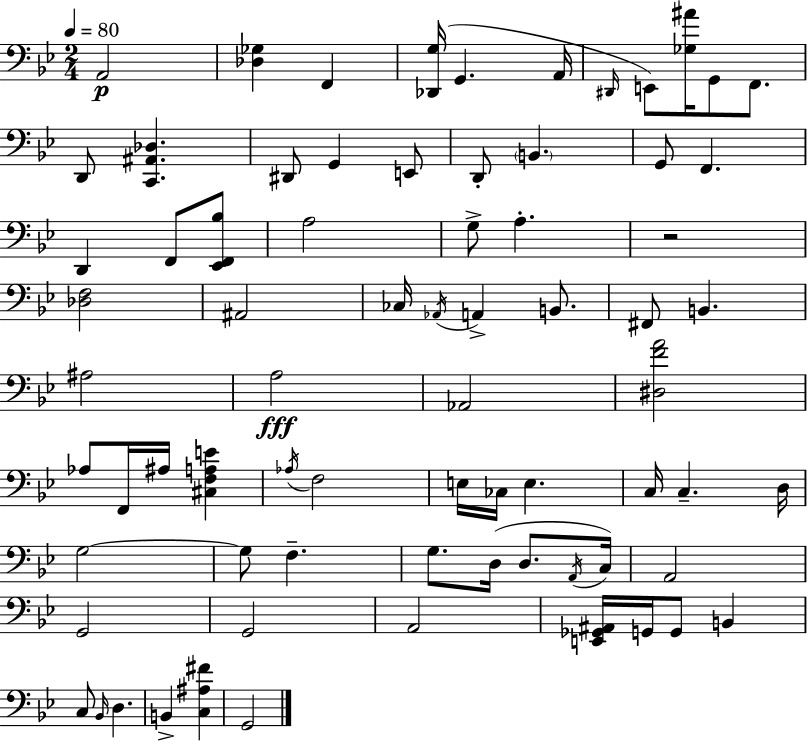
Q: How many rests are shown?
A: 1